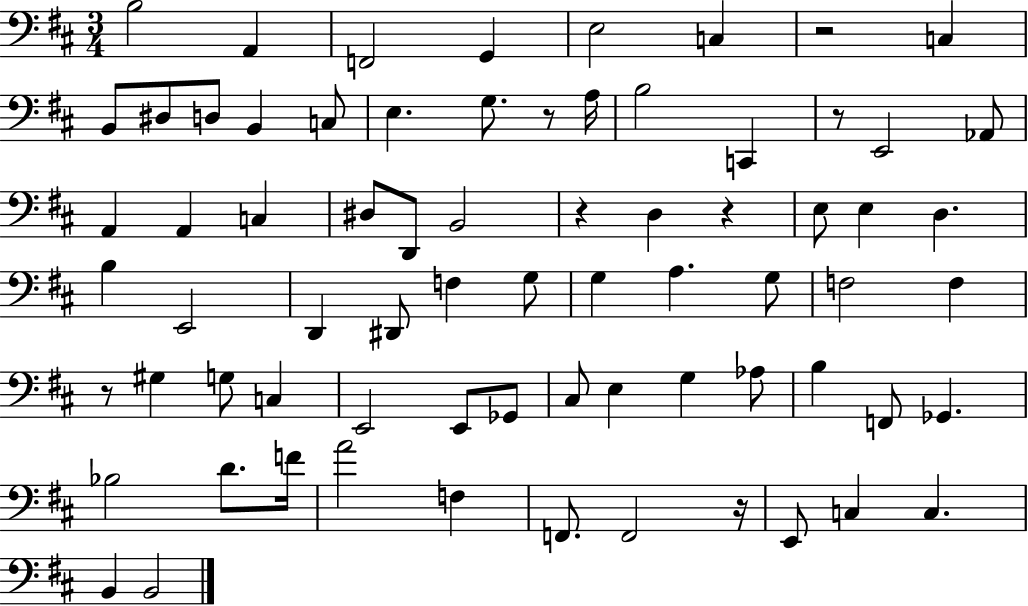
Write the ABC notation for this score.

X:1
T:
M:3/4
L:1/8
K:D clef=bass
B,4 A,,2 | =F,,4 G,,2 | E,4 =C,2 | z4 =C,2 |
B,, ^D, =D, B,,2 =C, | E,3 G,3/2 z A,/2 | B,4 =C,,2 | z E,,4 _A,, |
A,,2 A,,2 =C,2 | ^D, =D,, B,,4 | z2 D,2 z2 | E, E,2 D,3 |
B,2 E,,4 | D,,2 ^D,, =F,2 G, | G,2 A,3 G, | =F,4 =F,2 |
z ^G,2 =G, =C,2 | E,,4 E,, _G,, | C, E,2 G,2 _A, | B,2 =F,, _G,,3 |
_B,4 D3/2 =F/2 | A4 =F,2 | =F,,3/2 =F,,4 z/2 | E,, =C,2 =C,3 |
B,,2 B,,4 |]